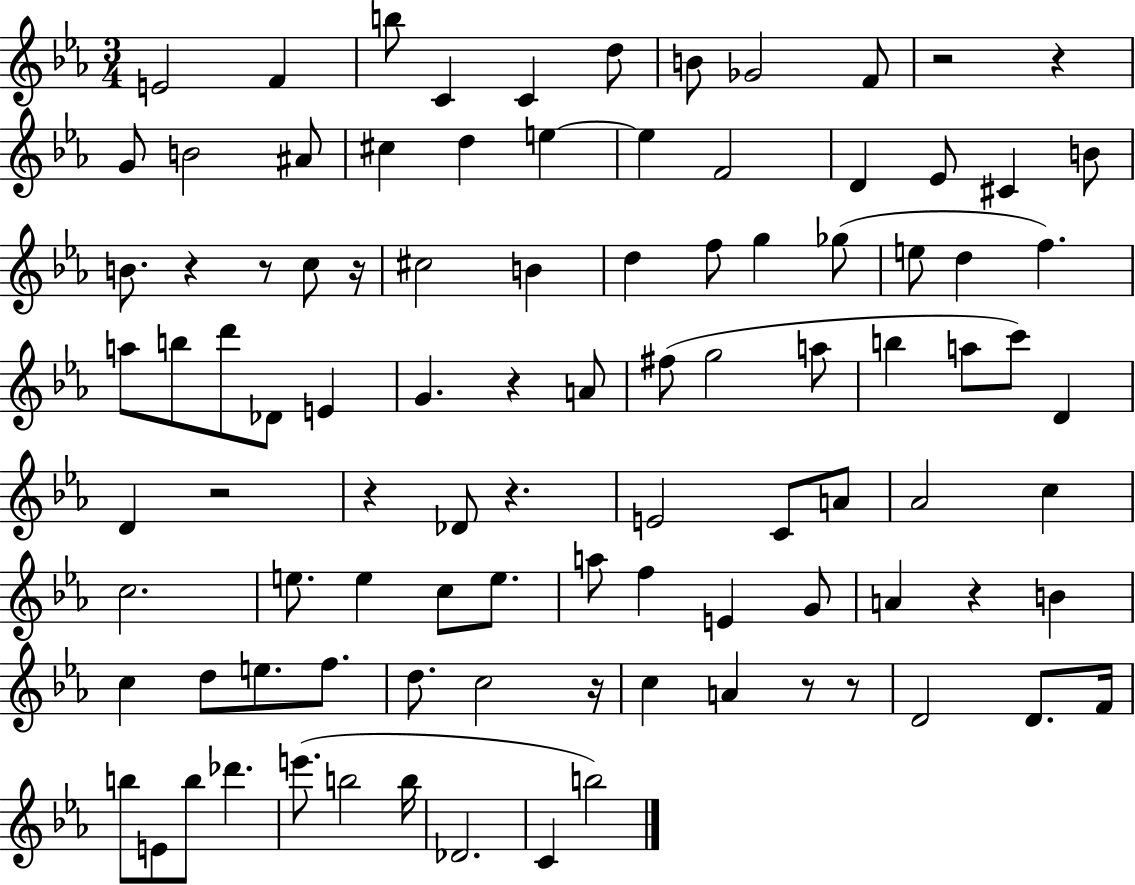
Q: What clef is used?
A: treble